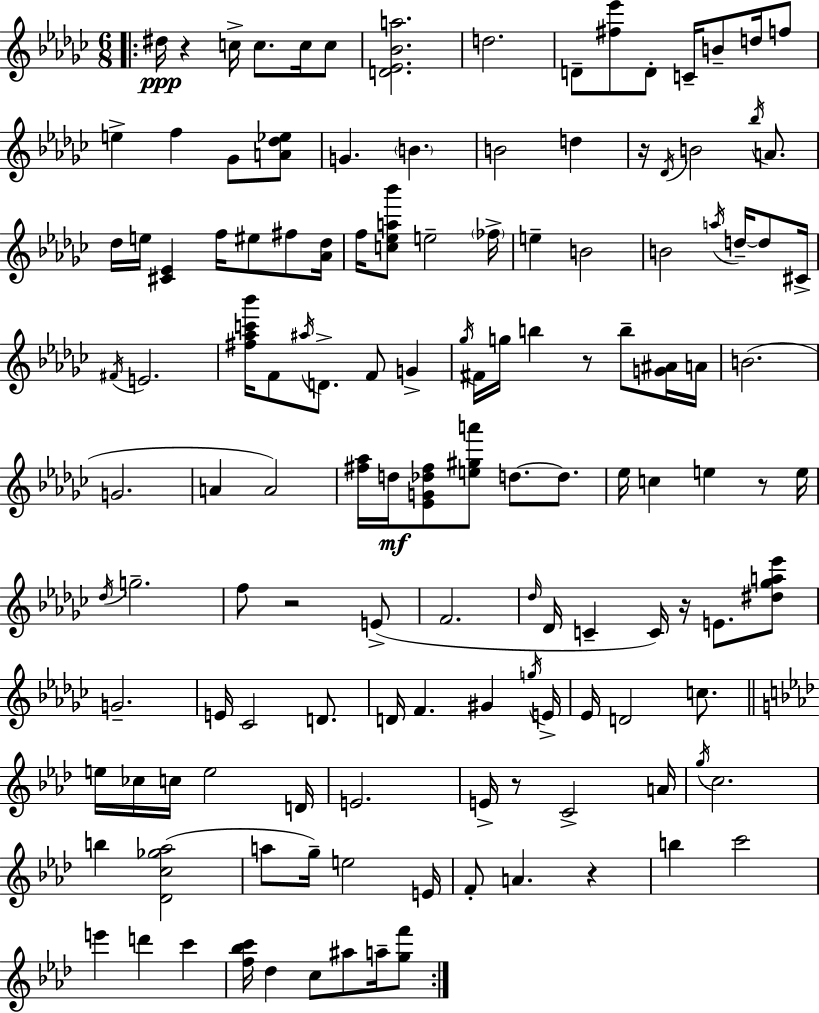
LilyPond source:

{
  \clef treble
  \numericTimeSignature
  \time 6/8
  \key ees \minor
  \repeat volta 2 { \bar ".|:" dis''16\ppp r4 c''16-> c''8. c''16 c''8 | <d' ees' bes' a''>2. | d''2. | d'8-- <fis'' ees'''>8 d'8-. c'16-- b'8-- d''16 f''8 | \break e''4-> f''4 ges'8 <a' des'' ees''>8 | g'4. \parenthesize b'4. | b'2 d''4 | r16 \acciaccatura { des'16 } b'2 \acciaccatura { bes''16 } a'8. | \break des''16 e''16 <cis' ees'>4 f''16 eis''8 fis''8 <aes' des''>16 | f''16 <c'' ees'' a'' bes'''>8 e''2-- \parenthesize fes''16-> | e''4-- b'2 | b'2 \acciaccatura { a''16 } d''16--~ d''8 cis'16-> | \break \acciaccatura { fis'16 } e'2. | <fis'' aes'' c''' bes'''>16 f'8 \acciaccatura { ais''16 } d'8.-> f'8 g'4-> | \acciaccatura { ges''16 } fis'16 g''16 b''4 r8 b''8-- <g' ais'>16 a'16 | b'2.( | \break g'2. | a'4 a'2) | <fis'' aes''>16 d''16\mf <ees' g' des'' fis''>8 <e'' gis'' a'''>8 d''8.~ d''8. | ees''16 c''4 e''4 r8 e''16 | \break \acciaccatura { des''16 } g''2.-- | f''8 r2 e'8->( | f'2. | \grace { des''16 } des'16 c'4-- c'16) r16 e'8. <dis'' ges'' a'' ees'''>8 | \break g'2.-- | e'16 ces'2 d'8. | d'16 f'4. gis'4 \acciaccatura { g''16 } e'16-> | ees'16 d'2 c''8. | \break \bar "||" \break \key aes \major e''16 ces''16 c''16 e''2 d'16 | e'2. | e'16-> r8 c'2-> a'16 | \acciaccatura { g''16 } c''2. | \break b''4 <des' c'' ges'' aes''>2( | a''8 g''16--) e''2 e'16 | f'8-. a'4. r4 | b''4 c'''2 | \break e'''4 d'''4 c'''4 | <f'' bes'' c'''>16 des''4 c''8 ais''8 a''16-- <g'' f'''>8 | }
}